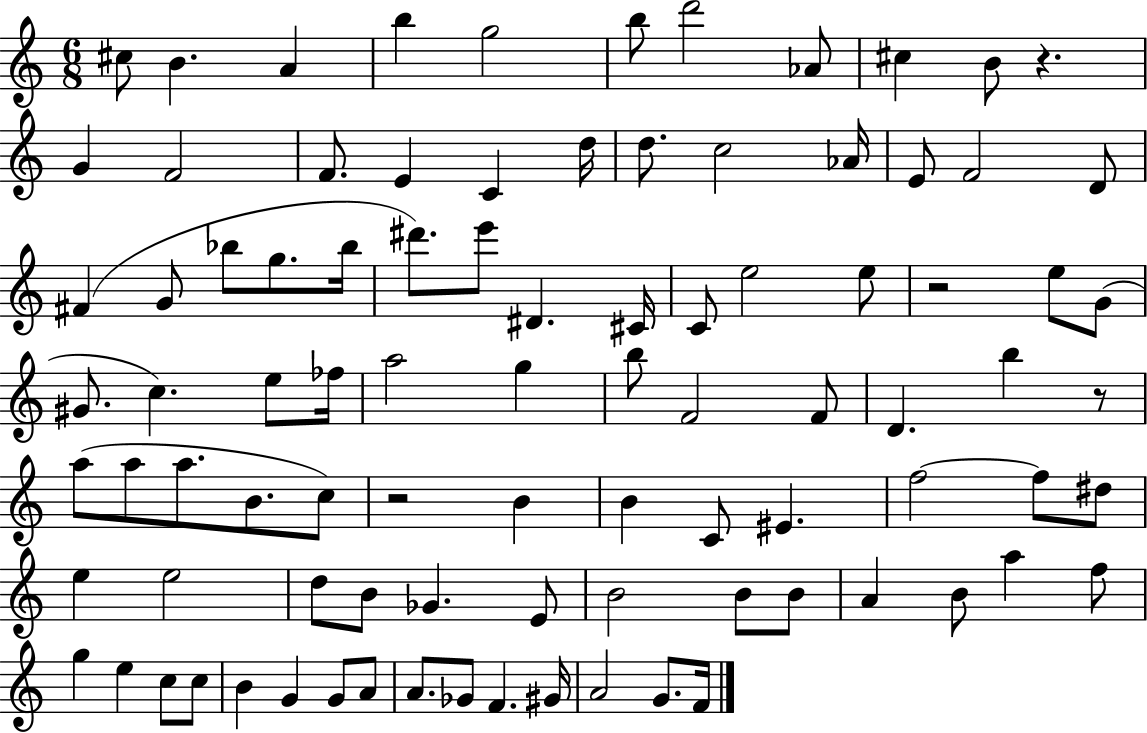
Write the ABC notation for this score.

X:1
T:
M:6/8
L:1/8
K:C
^c B3 A2 | b2 g4 | b d'4 _A | ^c2 B z3 |
G2 F4 | F3/2 E2 C2 d/2 | d3/2 c4 _A/2 | E F4 D |
(^F2 G _b g3/2 _b/2 | ^d'3/2) e' ^D3 ^C/2 | C e4 e | z4 e (G |
^G3/2 c3) e _f/2 | a4 g2 | b F4 F | D3 b2 z |
(a a a3/2 B3/2 c) | z4 B2 | B2 C ^E3 | f4- f ^d |
e2 e4 | d B _G3 E | B4 B B | A2 B a2 f |
g2 e2 c c | B2 G2 G A | A3/2 _G F3 ^G/2 | A4 G3/2 F/2 |]